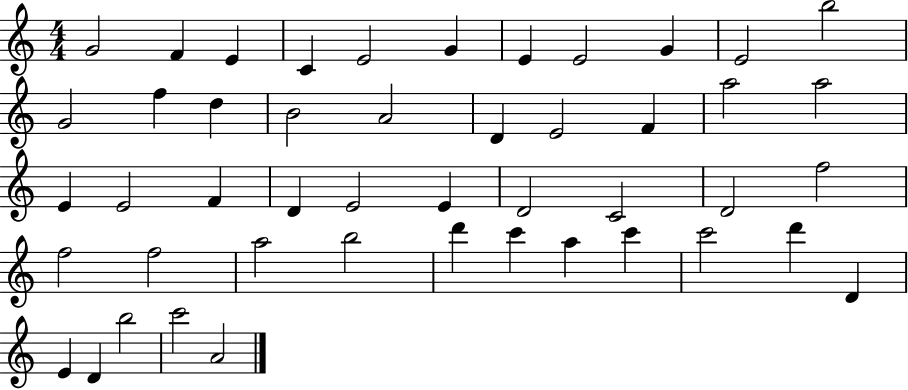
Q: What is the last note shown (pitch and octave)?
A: A4